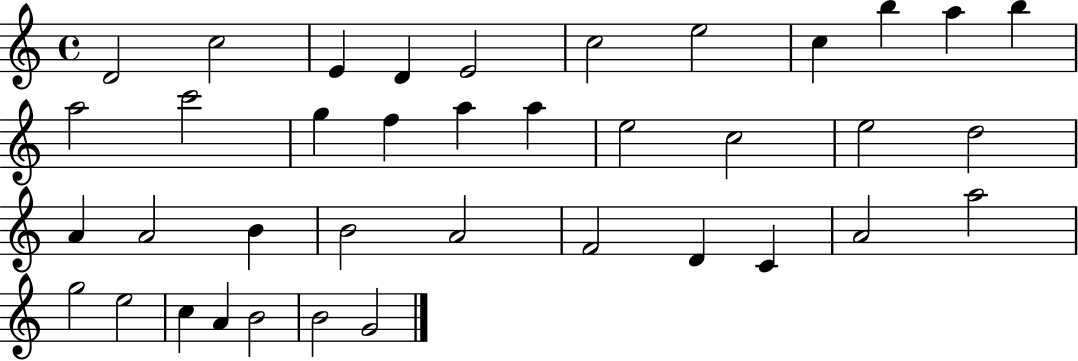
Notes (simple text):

D4/h C5/h E4/q D4/q E4/h C5/h E5/h C5/q B5/q A5/q B5/q A5/h C6/h G5/q F5/q A5/q A5/q E5/h C5/h E5/h D5/h A4/q A4/h B4/q B4/h A4/h F4/h D4/q C4/q A4/h A5/h G5/h E5/h C5/q A4/q B4/h B4/h G4/h